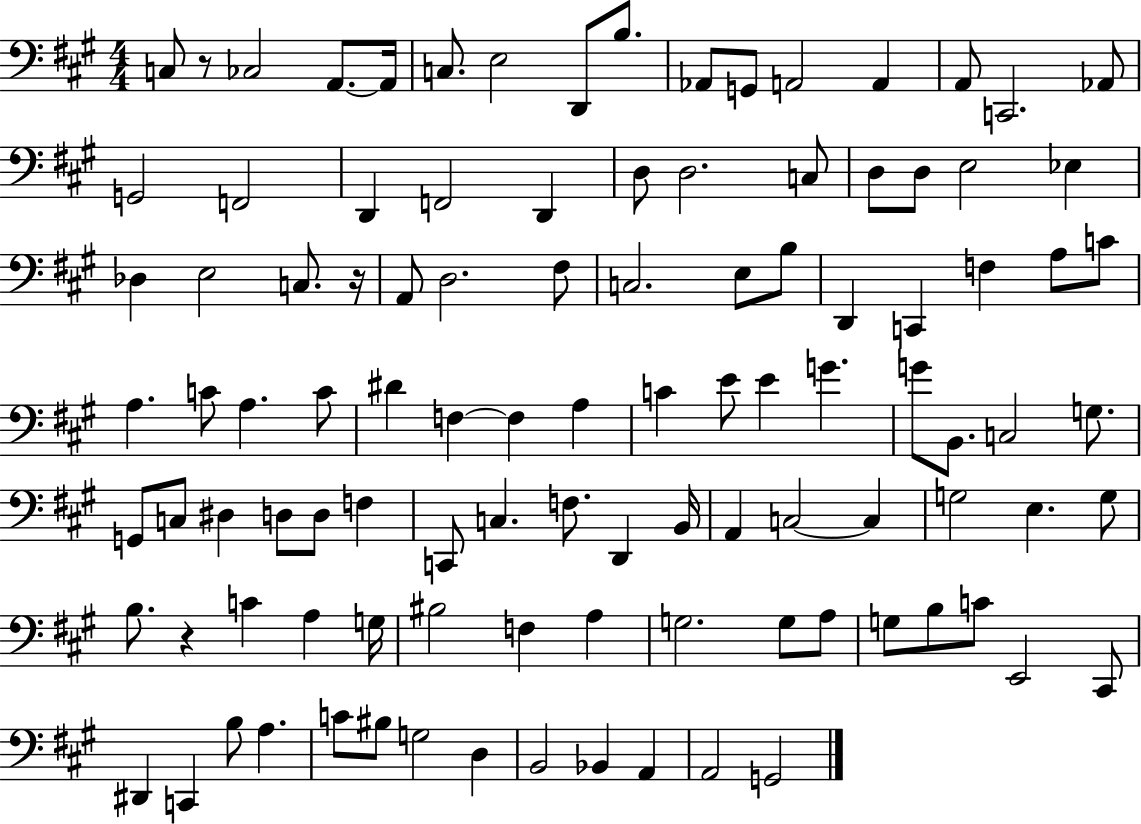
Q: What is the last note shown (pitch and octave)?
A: G2